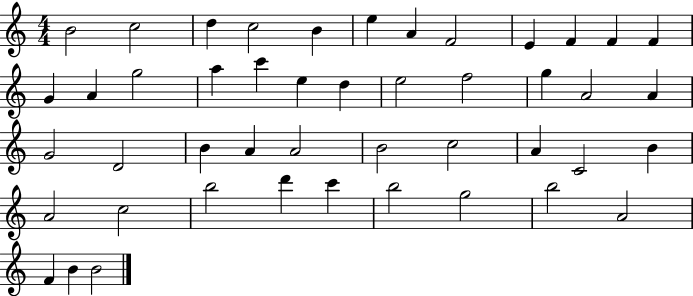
{
  \clef treble
  \numericTimeSignature
  \time 4/4
  \key c \major
  b'2 c''2 | d''4 c''2 b'4 | e''4 a'4 f'2 | e'4 f'4 f'4 f'4 | \break g'4 a'4 g''2 | a''4 c'''4 e''4 d''4 | e''2 f''2 | g''4 a'2 a'4 | \break g'2 d'2 | b'4 a'4 a'2 | b'2 c''2 | a'4 c'2 b'4 | \break a'2 c''2 | b''2 d'''4 c'''4 | b''2 g''2 | b''2 a'2 | \break f'4 b'4 b'2 | \bar "|."
}